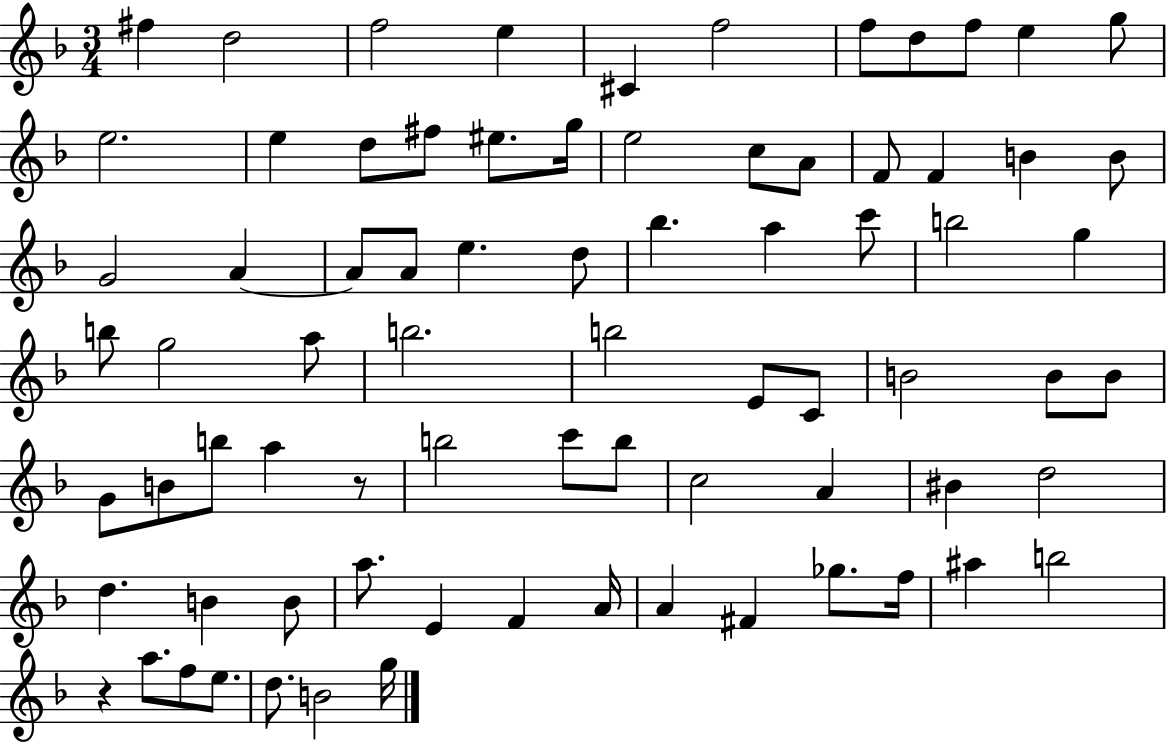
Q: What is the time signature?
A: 3/4